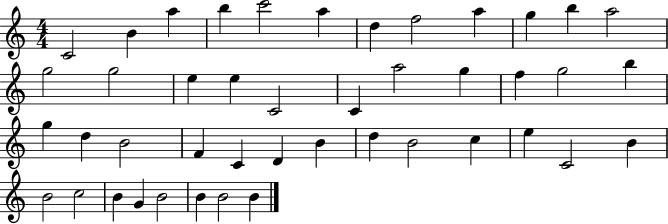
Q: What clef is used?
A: treble